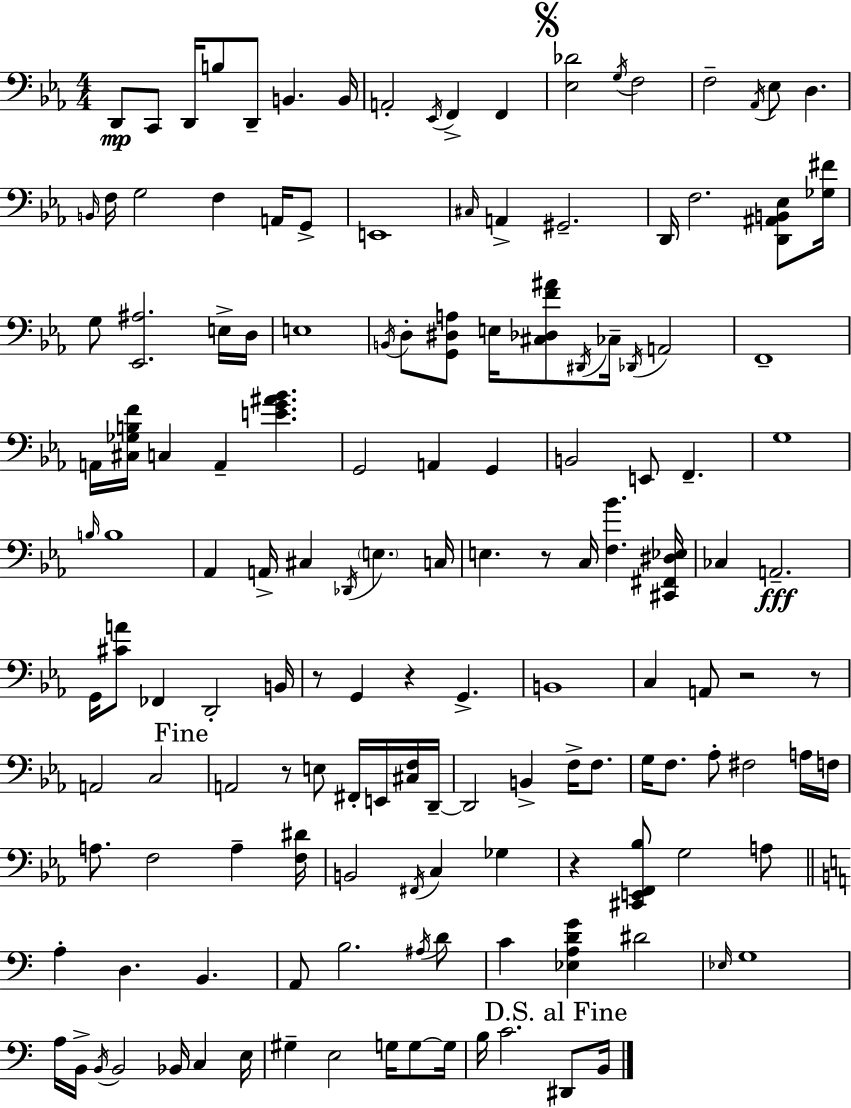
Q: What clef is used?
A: bass